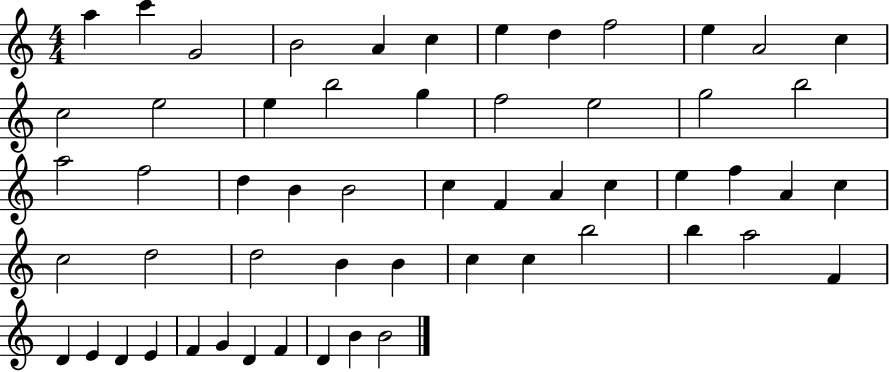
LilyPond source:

{
  \clef treble
  \numericTimeSignature
  \time 4/4
  \key c \major
  a''4 c'''4 g'2 | b'2 a'4 c''4 | e''4 d''4 f''2 | e''4 a'2 c''4 | \break c''2 e''2 | e''4 b''2 g''4 | f''2 e''2 | g''2 b''2 | \break a''2 f''2 | d''4 b'4 b'2 | c''4 f'4 a'4 c''4 | e''4 f''4 a'4 c''4 | \break c''2 d''2 | d''2 b'4 b'4 | c''4 c''4 b''2 | b''4 a''2 f'4 | \break d'4 e'4 d'4 e'4 | f'4 g'4 d'4 f'4 | d'4 b'4 b'2 | \bar "|."
}